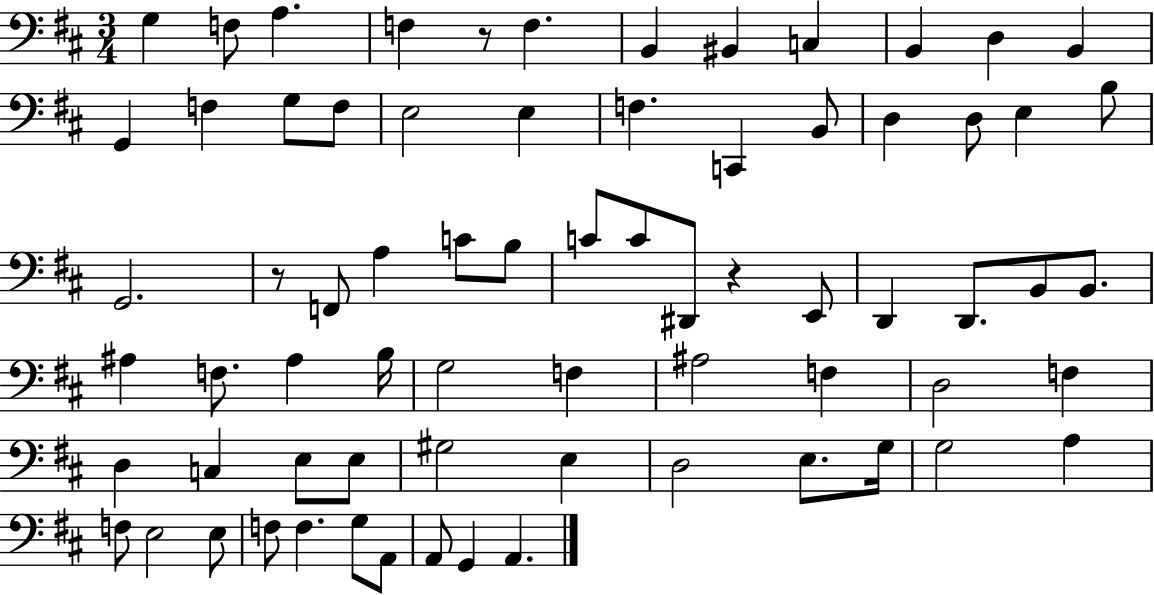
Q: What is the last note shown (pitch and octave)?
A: A2